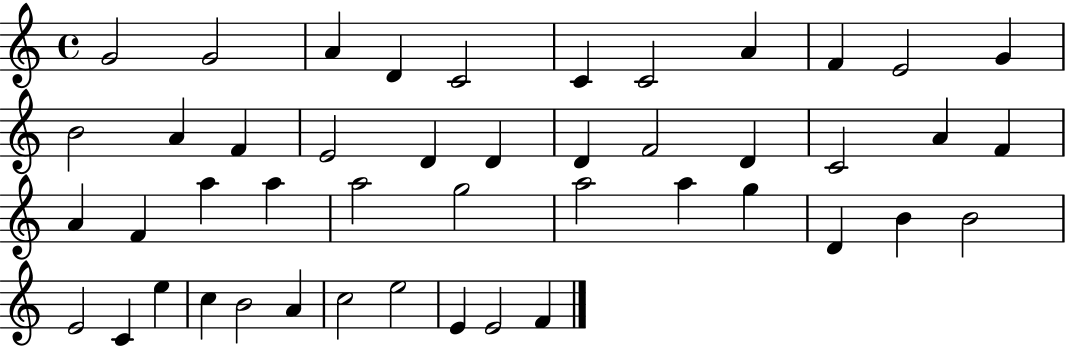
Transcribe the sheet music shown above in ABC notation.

X:1
T:
M:C
L:1/8
K:C
G4 G4 | A2 D2 C4 | C2 C4 A2 | F2 E4 G2 |
B4 A2 F2 | E4 D2 D2 | D2 F4 D2 | C4 A2 F2 |
A2 F2 a2 a2 | a4 g4 | a4 a2 g2 | D2 B2 B4 |
E4 C2 e2 | c2 B4 A2 | c4 e4 | E2 E4 F2 |]